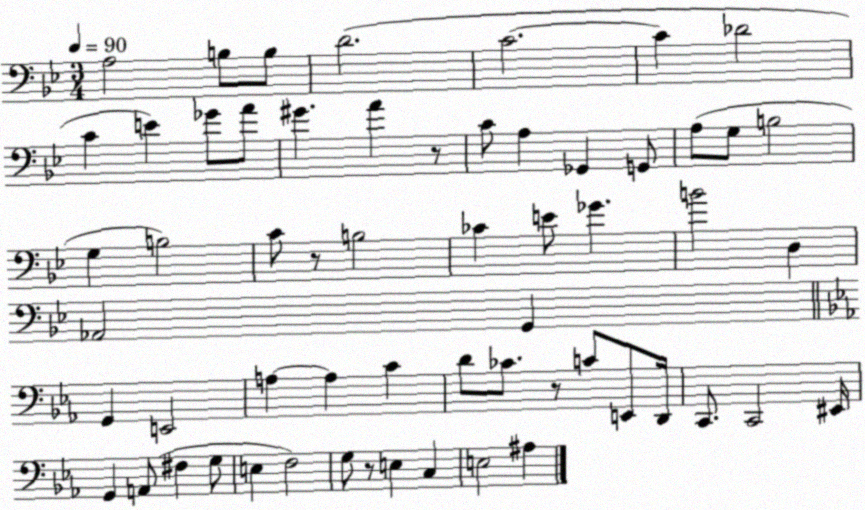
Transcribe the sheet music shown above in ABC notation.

X:1
T:
M:3/4
L:1/8
Q:1/4=90
K:Bb clef=bass
A,4 =B, =B, | (D6 | C6- | C2 _D4 |
C2 =E2) _G A | ^G3 A2 z | C A,2 _G,,2 =G,, | (A, G, =B,4 |
G,2 =B,4) | C z =B,4 | _C2 =E _G3 | =B4 D,2 |
_A,,4 G,,2 ||
K:Eb clef=bass
G,,2 =E,,4 | =A,2- =A,2 C2 | D _C3/2 z =C =E,, D,,/2 | C,,3/2 C,,4 ^E,,/2 |
G,,2 (=A,, ^F,2 G, | =E,2 F,4) | G, z =E,2 C,2 | =E,4 ^A,2 |]